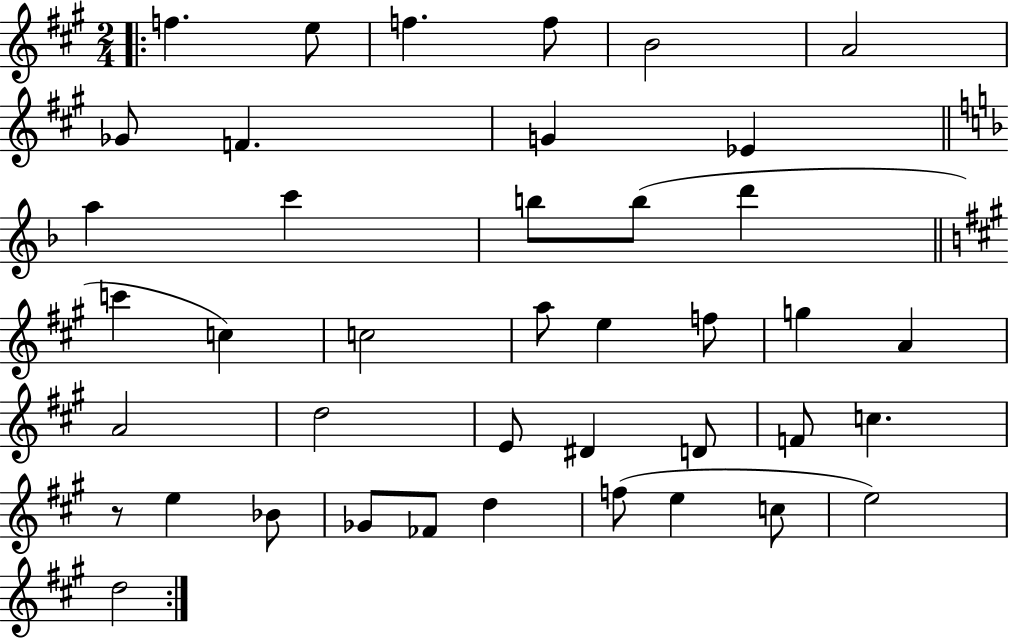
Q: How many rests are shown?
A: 1